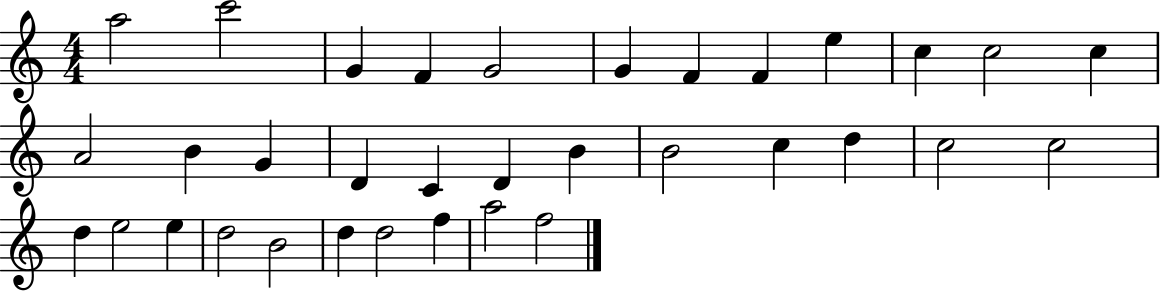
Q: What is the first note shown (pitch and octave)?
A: A5